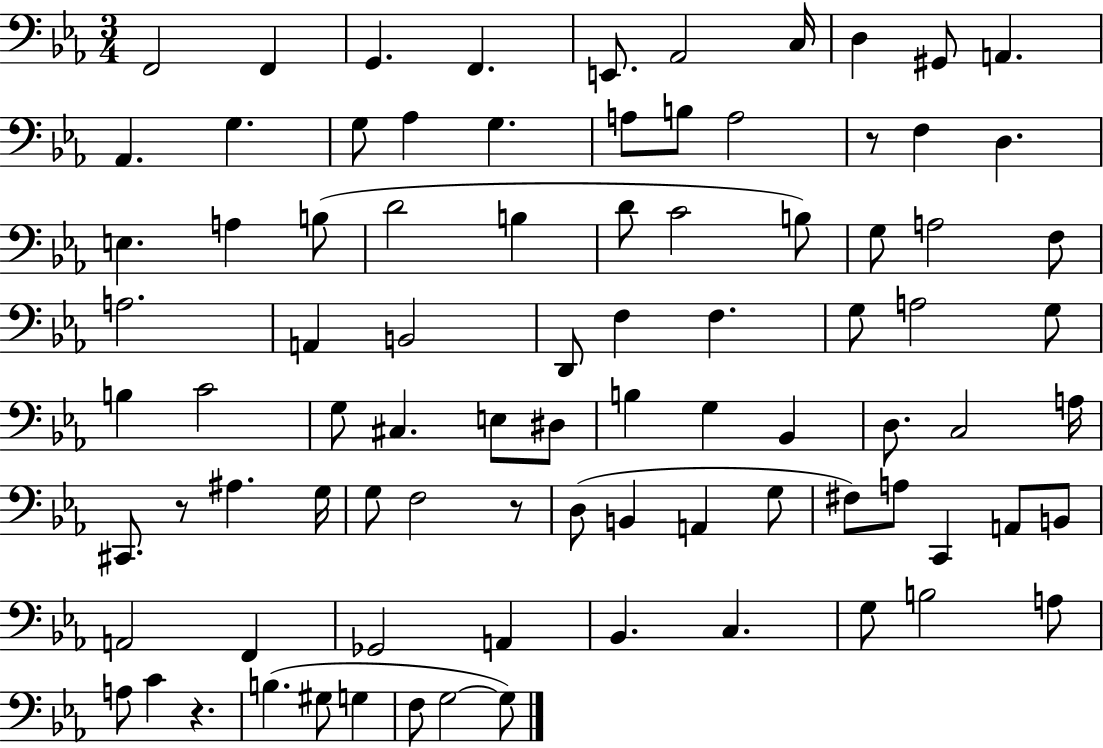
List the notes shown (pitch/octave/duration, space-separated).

F2/h F2/q G2/q. F2/q. E2/e. Ab2/h C3/s D3/q G#2/e A2/q. Ab2/q. G3/q. G3/e Ab3/q G3/q. A3/e B3/e A3/h R/e F3/q D3/q. E3/q. A3/q B3/e D4/h B3/q D4/e C4/h B3/e G3/e A3/h F3/e A3/h. A2/q B2/h D2/e F3/q F3/q. G3/e A3/h G3/e B3/q C4/h G3/e C#3/q. E3/e D#3/e B3/q G3/q Bb2/q D3/e. C3/h A3/s C#2/e. R/e A#3/q. G3/s G3/e F3/h R/e D3/e B2/q A2/q G3/e F#3/e A3/e C2/q A2/e B2/e A2/h F2/q Gb2/h A2/q Bb2/q. C3/q. G3/e B3/h A3/e A3/e C4/q R/q. B3/q. G#3/e G3/q F3/e G3/h G3/e